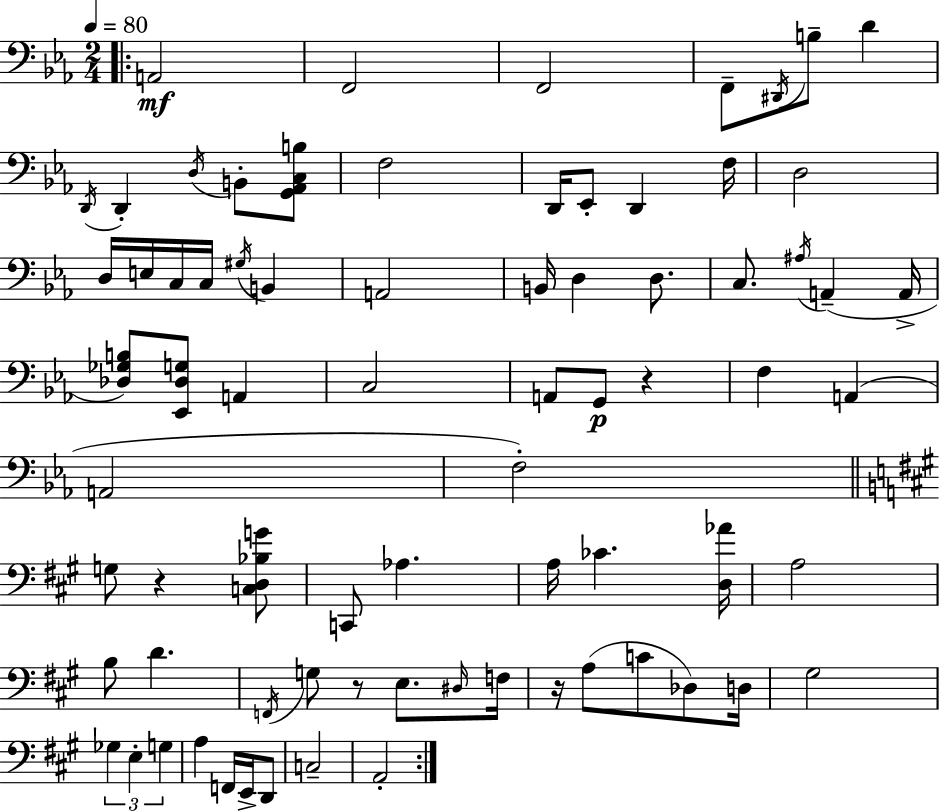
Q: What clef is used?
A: bass